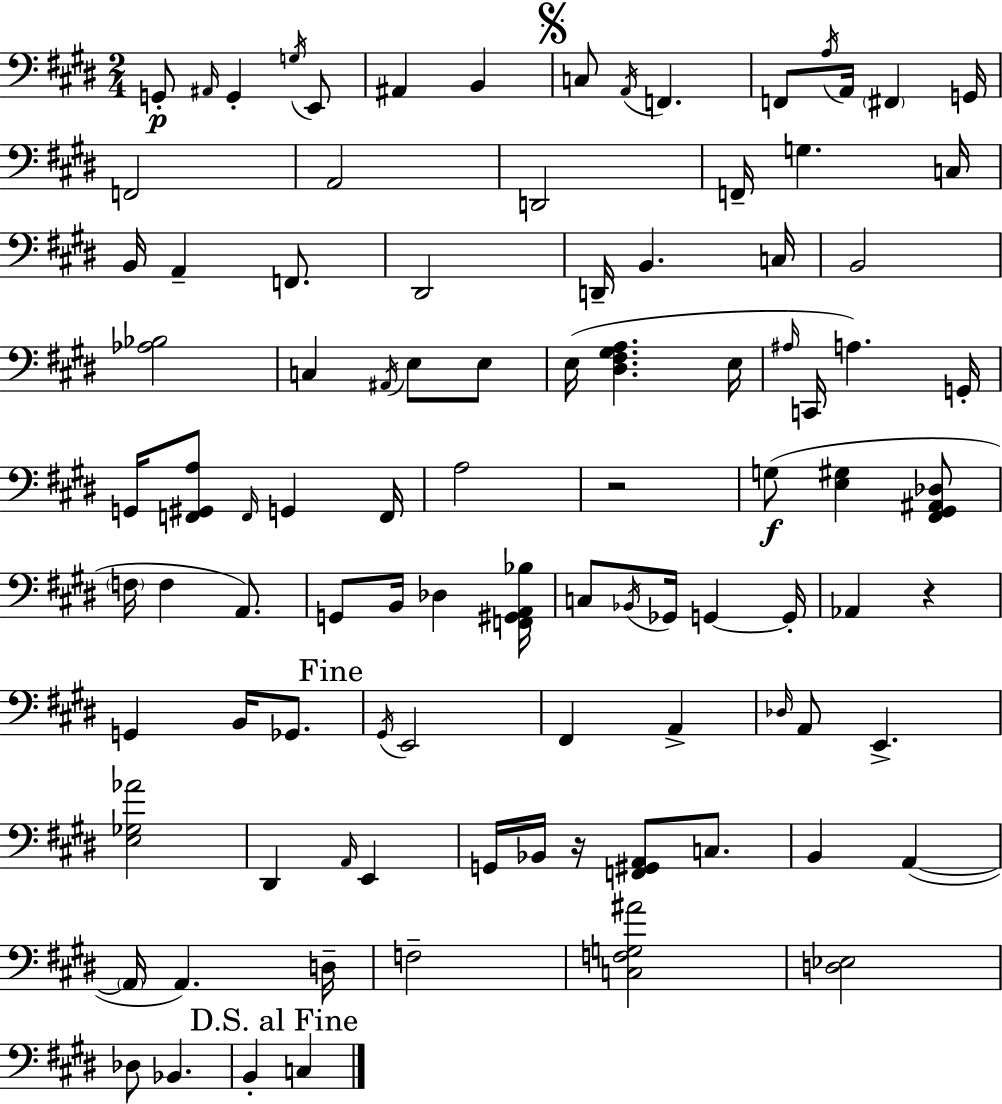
X:1
T:
M:2/4
L:1/8
K:E clef=bass
!p!.=G,, {^A,,/2} .=G,,2 {/=G,/2} E,, | ^A,,2 B,,2 !segno!| =C, {/A,,/2} =F,,3 | =F,, {/A,/2} A,,/2 ^F,,2 =G,,/2 |
=F,,4 | A,,4 | =D,,4 | !tenuto!=F,,/2 =G,3 =C,/2 |
B,,/2 !tenuto!A,,2 =F,,3/2 | D,,4 | !tenuto!=D,,/2 B,,3 =C,/2 | B,,4 |
[_A,_B,]4 | =C,2 {/^A,,/2} E, E, | (E,/2 [D,F,G,A,]3 E,/2 | {^A,/2} =C,,/2 =A,3) .=G,,/2 |
=G,,/2 [=F,,^G,,A,] {=F,,/2} =G,,2 =F,,/2 | A,4 | z4 | (!f!=G, [E,^G,]2 [F,,^G,,^A,,_D,] |
=F,/2 =F,2 A,,3/2) | =G,, B,,/2 _D,2 [=F,,^G,,A,,_B,]/2 | =C, {/_B,,/2} _G,,/2 =G,,2- .=G,,/2 | _A,,2 z2 |
=G,,2 B,,/2 _G,,3/2 "^Fine"| {/G,,/2} E,,4 | F,,2 !accent!A,,2 | {_D,/2} A,, !accent!E,,3 |
[E,_G,_A]4 | D,,2 {A,,/2} E,,2 | =G,,/2 _B,,/2 z/2 [=F,,^G,,A,,] =C,3/2 | B,,2 (A,,2- |
A,,/2 A,,3) !tenuto!=D,/2 | !tenuto!=F,4 | [=C,=F,=G,^A]4 | [=D,_E,]4 |
_D, _B,,3 | .B,,2 =C,2 "^D.S. al Fine"|]